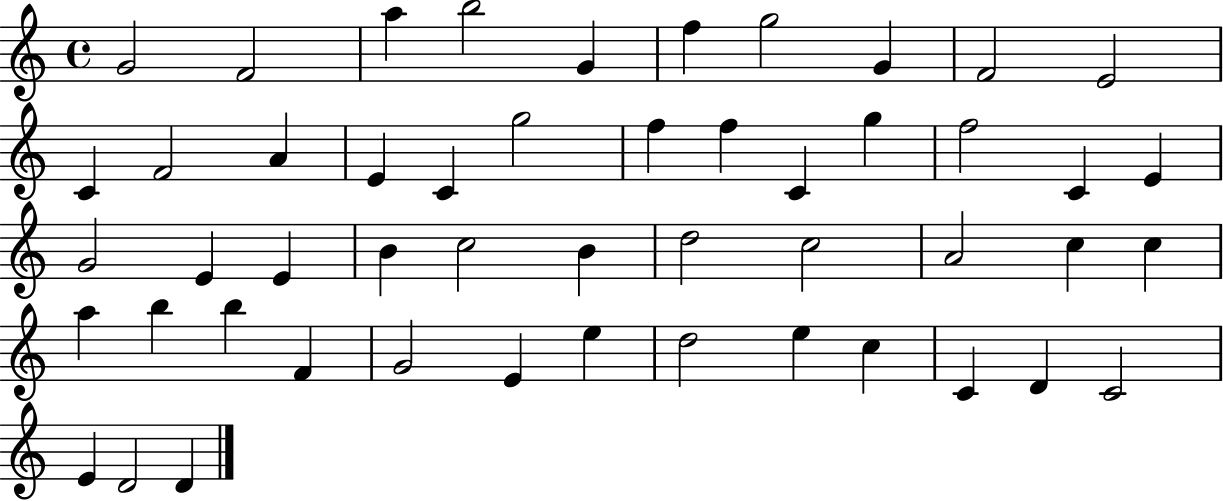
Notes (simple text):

G4/h F4/h A5/q B5/h G4/q F5/q G5/h G4/q F4/h E4/h C4/q F4/h A4/q E4/q C4/q G5/h F5/q F5/q C4/q G5/q F5/h C4/q E4/q G4/h E4/q E4/q B4/q C5/h B4/q D5/h C5/h A4/h C5/q C5/q A5/q B5/q B5/q F4/q G4/h E4/q E5/q D5/h E5/q C5/q C4/q D4/q C4/h E4/q D4/h D4/q